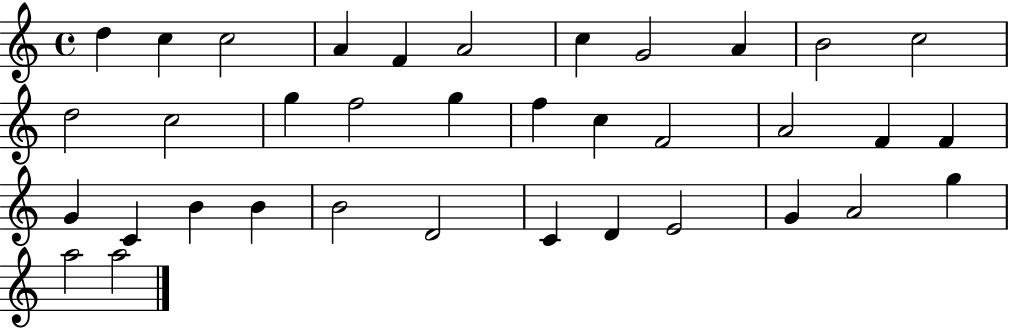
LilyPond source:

{
  \clef treble
  \time 4/4
  \defaultTimeSignature
  \key c \major
  d''4 c''4 c''2 | a'4 f'4 a'2 | c''4 g'2 a'4 | b'2 c''2 | \break d''2 c''2 | g''4 f''2 g''4 | f''4 c''4 f'2 | a'2 f'4 f'4 | \break g'4 c'4 b'4 b'4 | b'2 d'2 | c'4 d'4 e'2 | g'4 a'2 g''4 | \break a''2 a''2 | \bar "|."
}